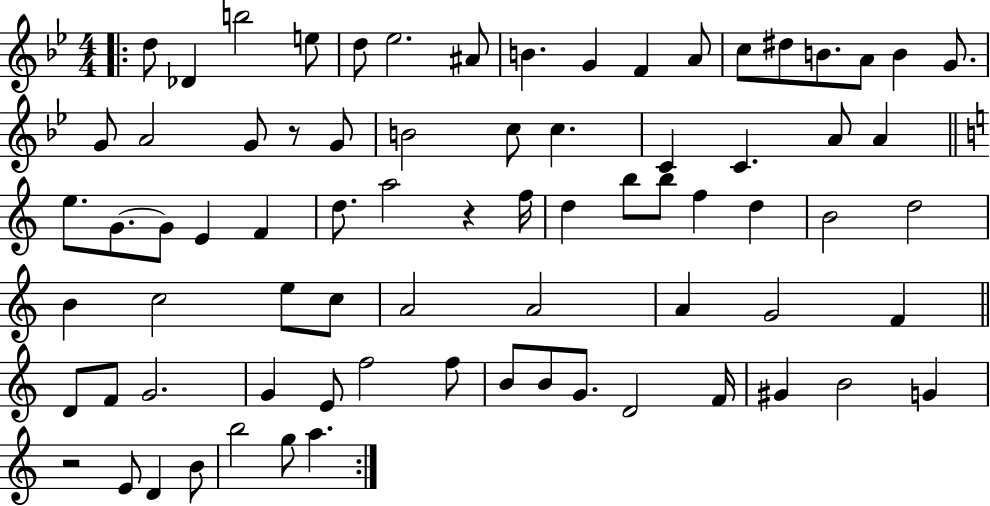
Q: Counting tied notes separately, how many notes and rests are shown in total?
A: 76